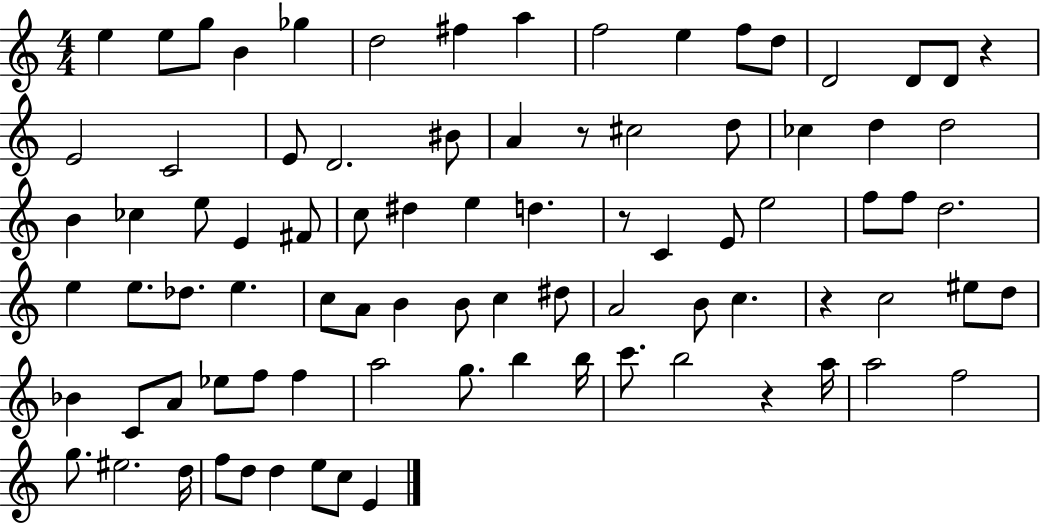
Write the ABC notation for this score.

X:1
T:
M:4/4
L:1/8
K:C
e2 e g B2 _g2 | d4 ^f2 a2 | f4 e2 f d | D4 D D z2 |
E4 C4 | E D6 ^B | A2 z ^c4 d | _c2 d2 d4 |
B2 _c2 e E2 ^F | c ^d2 e2 =d3 | z C2 E e4 | f f d6 |
e2 e3/2 _d3/2 e3 | c A B2 B c2 ^d | A4 B c3 | z2 c4 ^e d |
_B2 C A _e f f2 | a4 g3/2 b2 b/2 | c'3/2 b4 z2 a/2 | a4 f4 |
g3/2 ^e6 d/2 | f d d2 e c E2 |]